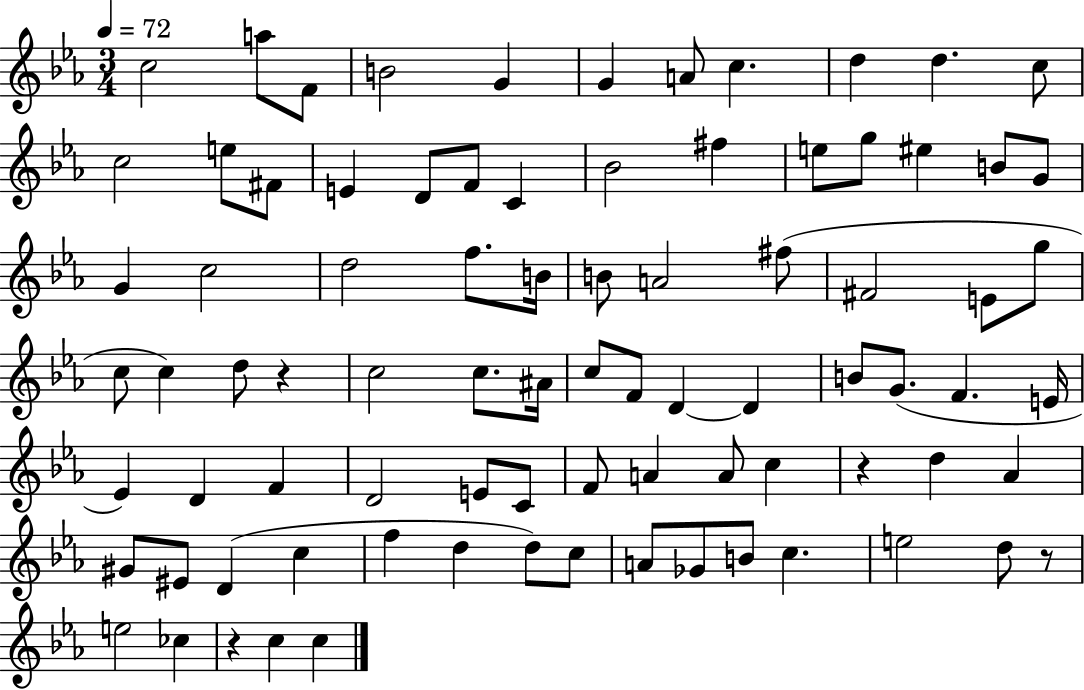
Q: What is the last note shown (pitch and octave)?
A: C5